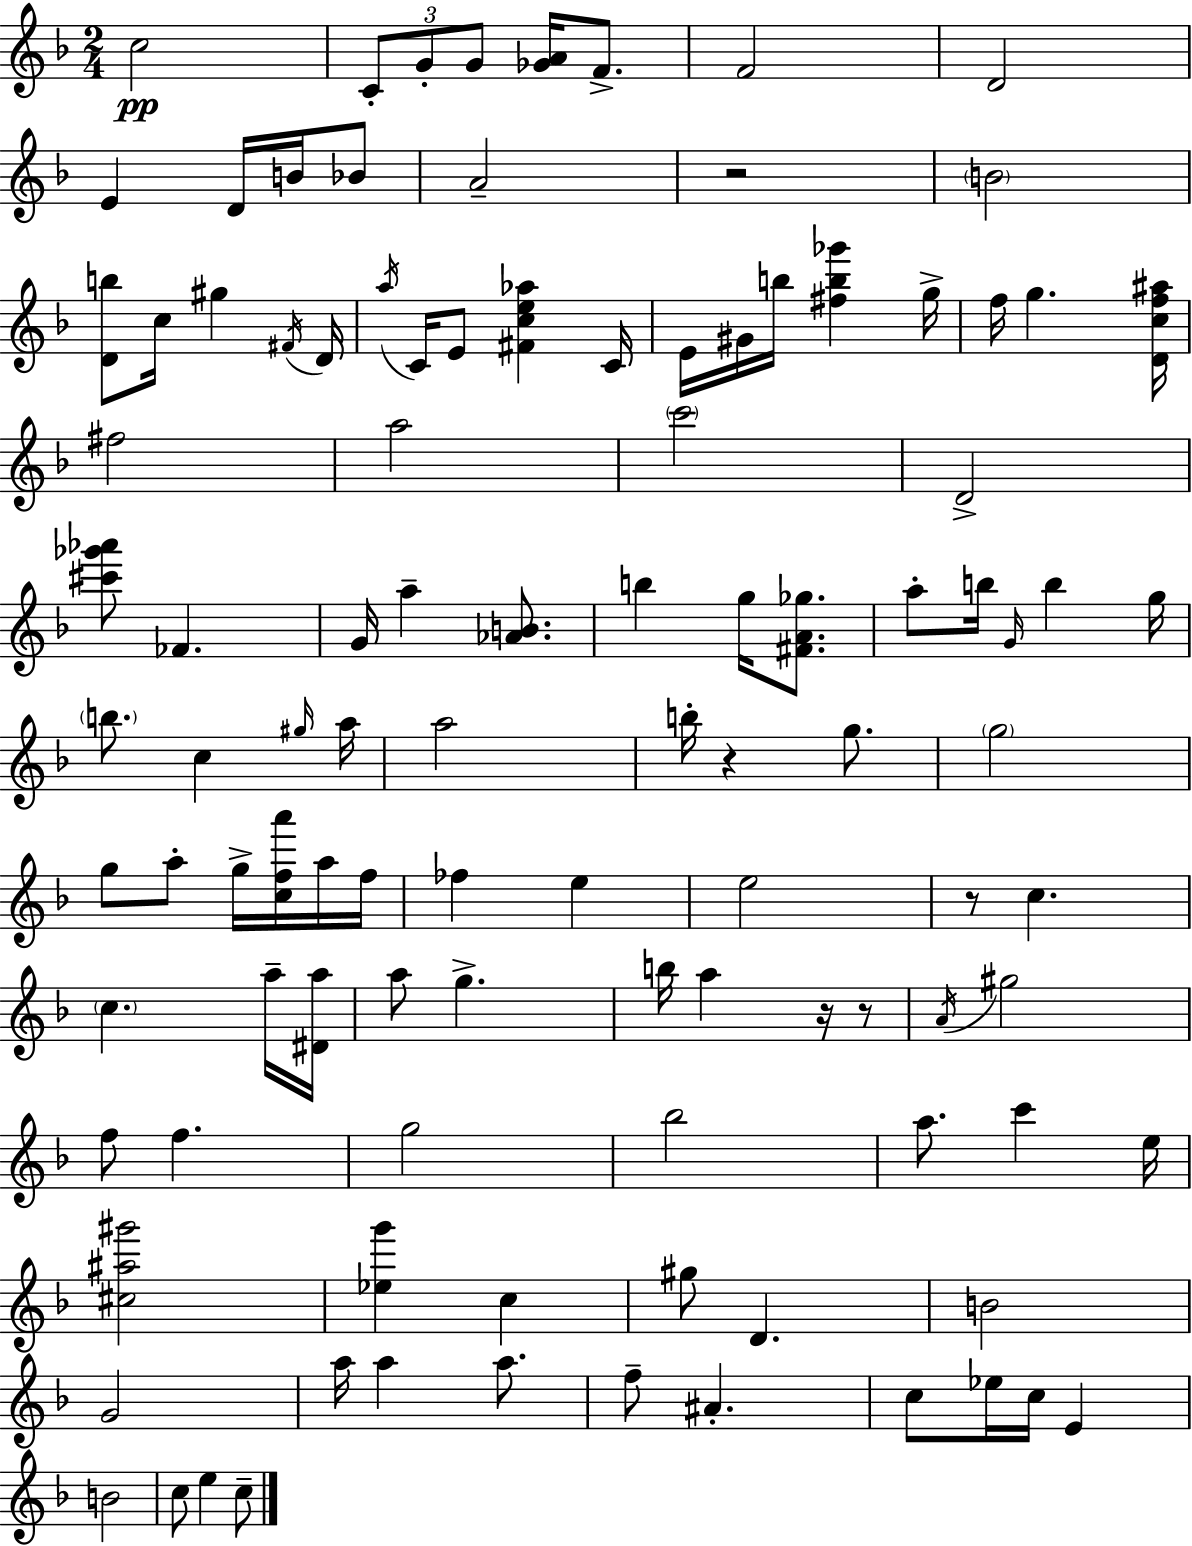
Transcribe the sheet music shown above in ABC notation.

X:1
T:
M:2/4
L:1/8
K:Dm
!pp!c4 | (3.C .G G [_GA]/2 !accent!F3/2 | F4 | D4 |
E2 D/2 =B/2 _B | !tenuto!A4 | z4 | =B4 |
[D=b] c/2 ^g2 {/^F/2} D/2 | {/a/2} C/2 E [^Fce_a]2 C/2 | E/2 ^G/2 =b/2 [^f=b_g']2 !accent!=g/2 | f/2 g3 [Dcf^a]/2 |
^f4 | a4 | c'4 | !accent!D4 |
[^c'_g'_a'] _F3 | G/2 !tenuto!a2 [_A=B]3/2 | =b2 g/2 [^FA_g]3/2 | .a =b/2 {G/2} =b2 g/2 |
=b3/2 c2 {^g/2} a/2 | a4 | .=b/2 z2 g3/2 | g4 |
g .a !accent!g/2 [cfa']/2 a/2 f/2 | _f2 e2 | e4 | z c3 |
c3 !tenuto!a/2 [^Da]/2 | a !accent!g3 | =b/2 a2 z/2 z | {/A/2} ^g4 |
f f3 | g4 | b4 | a3/2 c'2 e/2 |
[^c^a^g']4 | [_eg']2 c2 | ^g D3 | =B4 |
G4 | a/2 a2 a3/2 | !tenuto!f .^A3 | c _e/2 c/2 =E2 |
=B4 | c e2 !tenuto!c |]